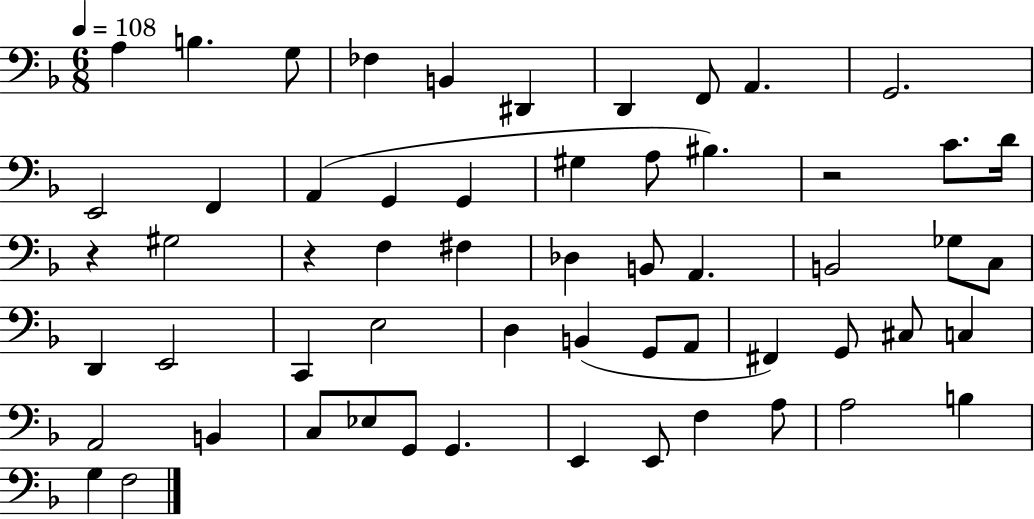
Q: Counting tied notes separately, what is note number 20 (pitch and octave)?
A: D4